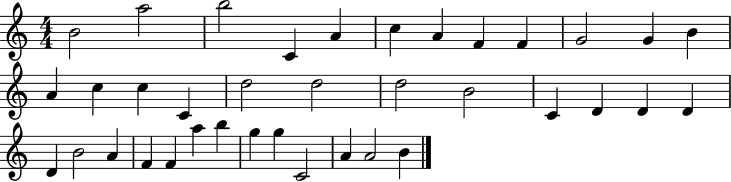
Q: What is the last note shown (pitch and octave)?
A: B4